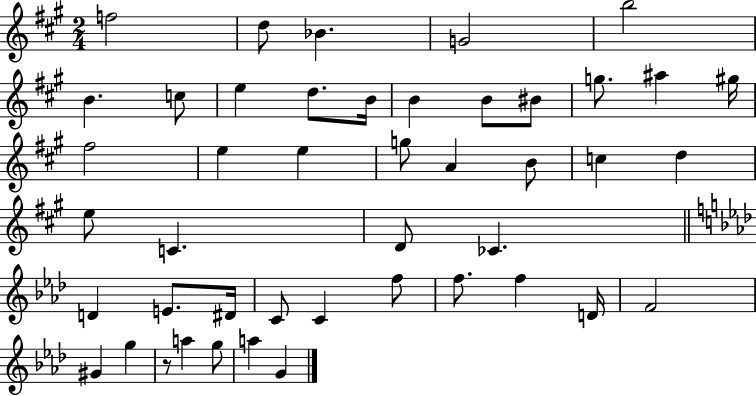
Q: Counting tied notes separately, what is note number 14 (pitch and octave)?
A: G5